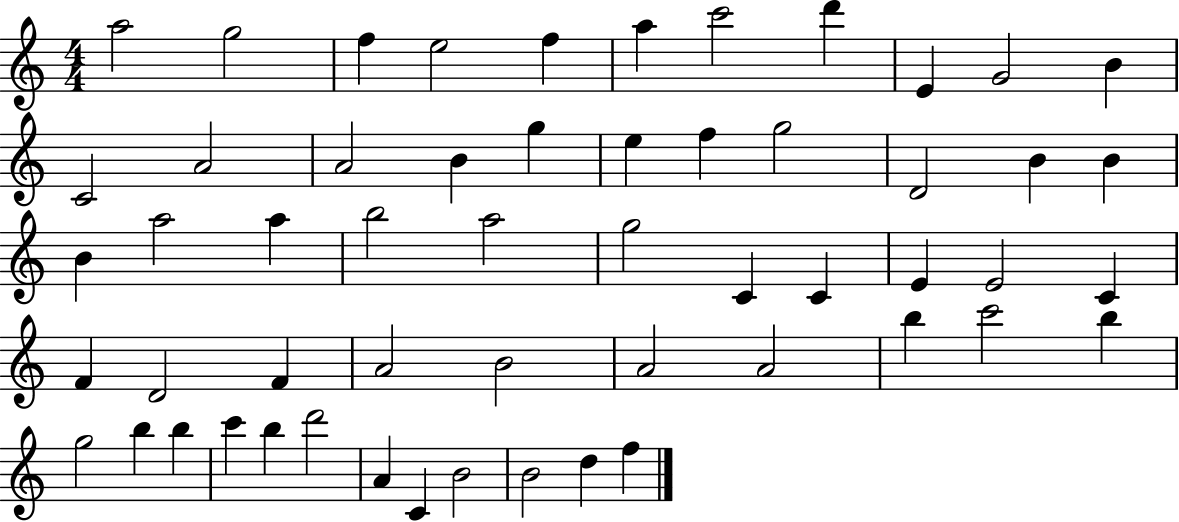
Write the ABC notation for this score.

X:1
T:
M:4/4
L:1/8
K:C
a4 g4 | f2 e4 f2 | a2 c'4 d'2 | E2 G4 B2 |
C4 A4 | A4 B2 g2 | e2 f2 g4 | D4 B2 B2 |
B2 a4 a2 | b4 a4 | g4 C2 C2 | E2 E4 C2 |
F2 D4 F2 | A4 B4 | A4 A4 | b2 c'4 b2 |
g4 b2 b2 | c'2 b2 d'4 | A2 C2 B4 | B4 d2 f2 |]